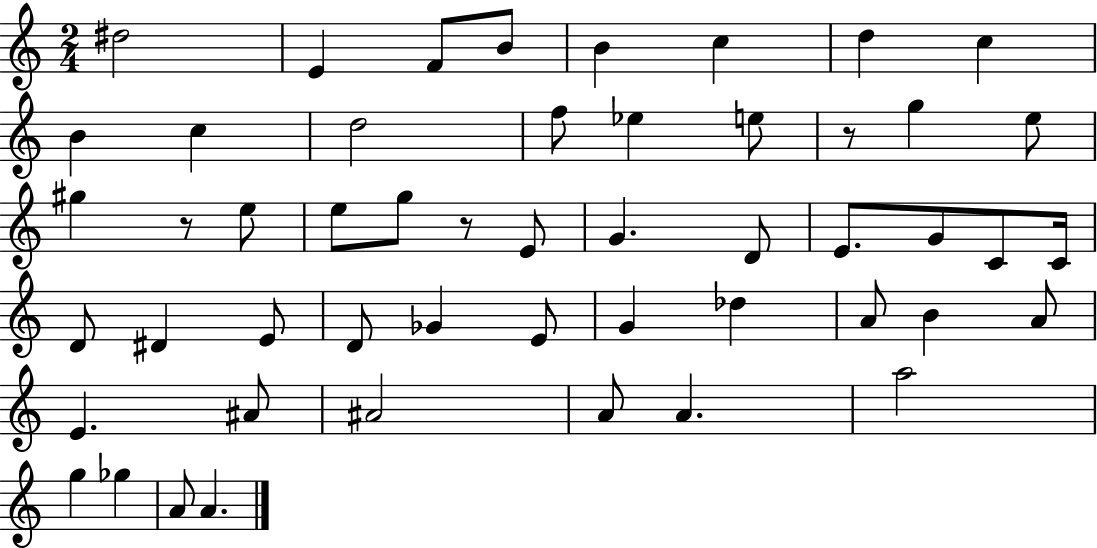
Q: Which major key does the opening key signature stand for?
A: C major